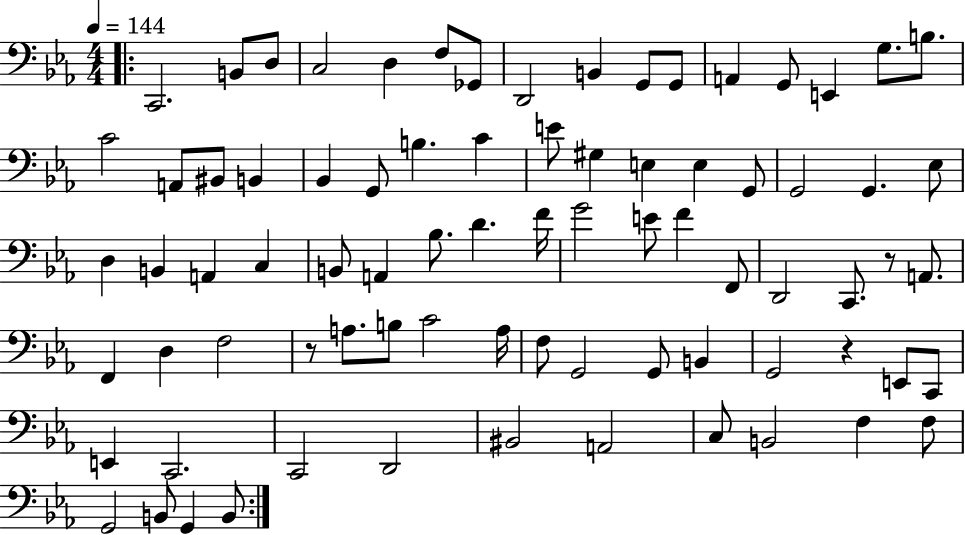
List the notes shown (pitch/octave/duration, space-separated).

C2/h. B2/e D3/e C3/h D3/q F3/e Gb2/e D2/h B2/q G2/e G2/e A2/q G2/e E2/q G3/e. B3/e. C4/h A2/e B#2/e B2/q Bb2/q G2/e B3/q. C4/q E4/e G#3/q E3/q E3/q G2/e G2/h G2/q. Eb3/e D3/q B2/q A2/q C3/q B2/e A2/q Bb3/e. D4/q. F4/s G4/h E4/e F4/q F2/e D2/h C2/e. R/e A2/e. F2/q D3/q F3/h R/e A3/e. B3/e C4/h A3/s F3/e G2/h G2/e B2/q G2/h R/q E2/e C2/e E2/q C2/h. C2/h D2/h B#2/h A2/h C3/e B2/h F3/q F3/e G2/h B2/e G2/q B2/e